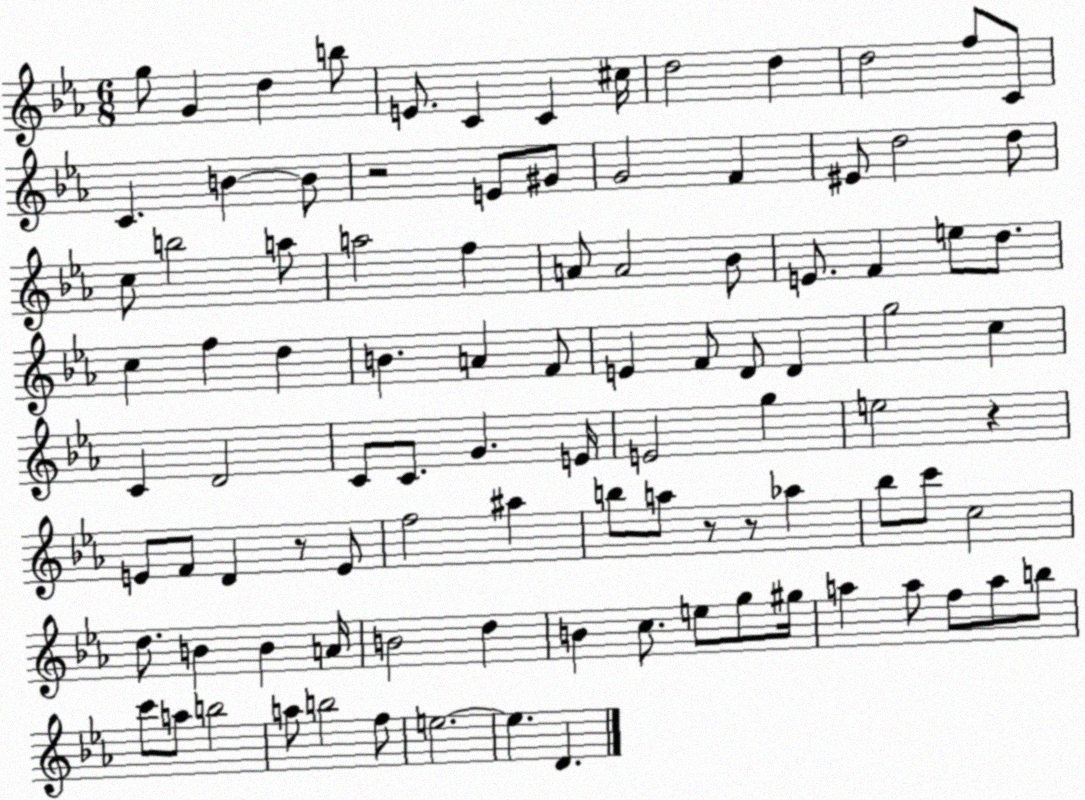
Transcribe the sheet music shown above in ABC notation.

X:1
T:
M:6/8
L:1/8
K:Eb
g G2 d2 =b | =E3/2 C2 C2 ^c/2 | d4 d2 | d4 f C |
C3 =B2- =B | z4 =E ^G | G4 F2 | ^E d4 d |
c =b4 =a | =a4 f2 | =A =A4 B | =E3/2 F2 =e d3/2 |
c2 f2 d2 | =B3 =A2 F | =E2 F D D2 | g4 c2 |
C2 D4 | C C3/2 G3 =E/2 | =E4 g2 | =e4 z2 |
=E F D2 z =E | f4 ^a2 | =b =a z z _a2 | b c' c4 |
d3/2 =B2 =B2 =A/2 | =B4 d2 | =B2 c3/2 =e g ^g/2 | =a2 =a f =a =b |
c' =a =b4 | =a =b4 f | =e6- | =e3 D3 |]